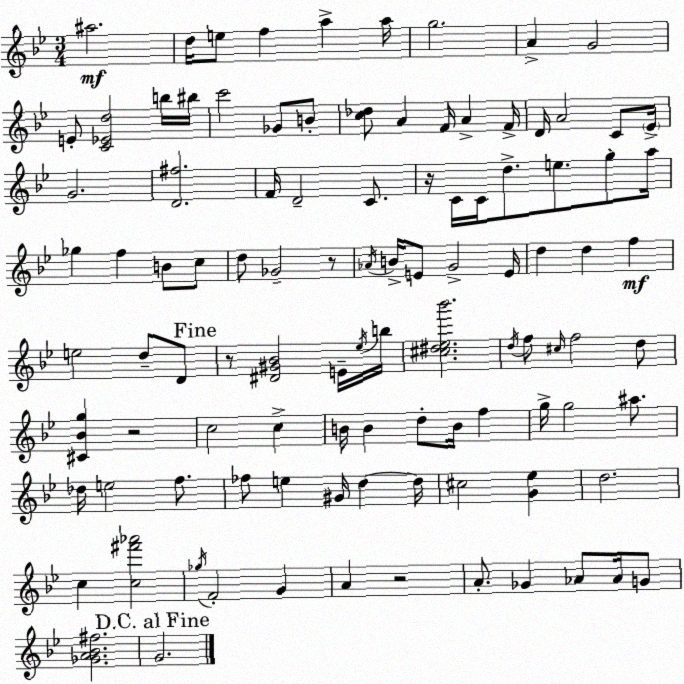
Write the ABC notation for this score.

X:1
T:
M:3/4
L:1/8
K:Gm
!mf!^a6 | d/2 =e f2 !accent!a2 a/2 | g6 | !accent!A2 G4 |
.=E [C_Ed]4 =b/2 ^b/2 | c'4 _G .=B | [c_d] A2 F/2 !accent!A2 !accent!F/2 | D/2 A4 C !accent!E/2 |
G6 | [D^f]6 | F/2 !tenuto!D4 C3/2 | z/2 C/2 C/2 !accent!d3/2 =e3/2 .g a/2 |
_g2 f2 =B c | d !tenuto!_G4 z | {/_A/2} !accent!=B/2 =E !accent!G4 =E/2 | d2 d2 !mf!f2 |
=e4 !tenuto!d D "^Fine"| z [^D^GB]4 !tenuto!=E/2 {/_e/2} =b/2 | [^c^deb']6 | {/d/2} f {^c/2} f4 d |
[^CBg]2 z4 | c4 !accent!c2 | =B/2 =B2 .d =B/2 f2 | !accent!g/2 g4 ^a3/2 |
_d/2 =e4 f3/2 | _f =e2 ^G/2 d2- d/2 | ^c4 [Ge]2 | d6 |
c2 [c^f'_a']4 | {/_g/2} .F4 =G2 | A2 z4 | .A3/2 _G2 _A _A/2 =G |
[_GAB^f]6 | G6 "^D.C. al Fine"|]